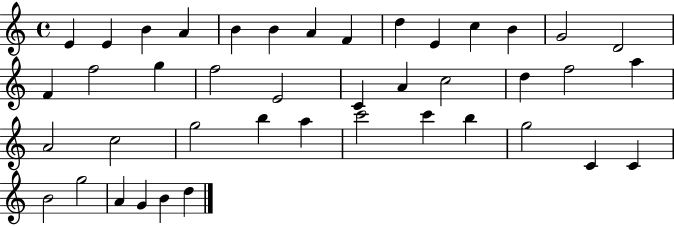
X:1
T:
M:C
L:1/8
K:C
E2 E2 B2 A2 | B2 B2 A2 F2 | d2 E2 c2 B2 | G4 D4 |
F2 f4 g2 | f4 E4 | C2 A2 c4 | d2 f4 a2 |
A4 c4 | g4 b2 a2 | c'4 c'2 b2 | g4 C2 C2 |
B4 g4 | A2 G2 B2 d2 |]